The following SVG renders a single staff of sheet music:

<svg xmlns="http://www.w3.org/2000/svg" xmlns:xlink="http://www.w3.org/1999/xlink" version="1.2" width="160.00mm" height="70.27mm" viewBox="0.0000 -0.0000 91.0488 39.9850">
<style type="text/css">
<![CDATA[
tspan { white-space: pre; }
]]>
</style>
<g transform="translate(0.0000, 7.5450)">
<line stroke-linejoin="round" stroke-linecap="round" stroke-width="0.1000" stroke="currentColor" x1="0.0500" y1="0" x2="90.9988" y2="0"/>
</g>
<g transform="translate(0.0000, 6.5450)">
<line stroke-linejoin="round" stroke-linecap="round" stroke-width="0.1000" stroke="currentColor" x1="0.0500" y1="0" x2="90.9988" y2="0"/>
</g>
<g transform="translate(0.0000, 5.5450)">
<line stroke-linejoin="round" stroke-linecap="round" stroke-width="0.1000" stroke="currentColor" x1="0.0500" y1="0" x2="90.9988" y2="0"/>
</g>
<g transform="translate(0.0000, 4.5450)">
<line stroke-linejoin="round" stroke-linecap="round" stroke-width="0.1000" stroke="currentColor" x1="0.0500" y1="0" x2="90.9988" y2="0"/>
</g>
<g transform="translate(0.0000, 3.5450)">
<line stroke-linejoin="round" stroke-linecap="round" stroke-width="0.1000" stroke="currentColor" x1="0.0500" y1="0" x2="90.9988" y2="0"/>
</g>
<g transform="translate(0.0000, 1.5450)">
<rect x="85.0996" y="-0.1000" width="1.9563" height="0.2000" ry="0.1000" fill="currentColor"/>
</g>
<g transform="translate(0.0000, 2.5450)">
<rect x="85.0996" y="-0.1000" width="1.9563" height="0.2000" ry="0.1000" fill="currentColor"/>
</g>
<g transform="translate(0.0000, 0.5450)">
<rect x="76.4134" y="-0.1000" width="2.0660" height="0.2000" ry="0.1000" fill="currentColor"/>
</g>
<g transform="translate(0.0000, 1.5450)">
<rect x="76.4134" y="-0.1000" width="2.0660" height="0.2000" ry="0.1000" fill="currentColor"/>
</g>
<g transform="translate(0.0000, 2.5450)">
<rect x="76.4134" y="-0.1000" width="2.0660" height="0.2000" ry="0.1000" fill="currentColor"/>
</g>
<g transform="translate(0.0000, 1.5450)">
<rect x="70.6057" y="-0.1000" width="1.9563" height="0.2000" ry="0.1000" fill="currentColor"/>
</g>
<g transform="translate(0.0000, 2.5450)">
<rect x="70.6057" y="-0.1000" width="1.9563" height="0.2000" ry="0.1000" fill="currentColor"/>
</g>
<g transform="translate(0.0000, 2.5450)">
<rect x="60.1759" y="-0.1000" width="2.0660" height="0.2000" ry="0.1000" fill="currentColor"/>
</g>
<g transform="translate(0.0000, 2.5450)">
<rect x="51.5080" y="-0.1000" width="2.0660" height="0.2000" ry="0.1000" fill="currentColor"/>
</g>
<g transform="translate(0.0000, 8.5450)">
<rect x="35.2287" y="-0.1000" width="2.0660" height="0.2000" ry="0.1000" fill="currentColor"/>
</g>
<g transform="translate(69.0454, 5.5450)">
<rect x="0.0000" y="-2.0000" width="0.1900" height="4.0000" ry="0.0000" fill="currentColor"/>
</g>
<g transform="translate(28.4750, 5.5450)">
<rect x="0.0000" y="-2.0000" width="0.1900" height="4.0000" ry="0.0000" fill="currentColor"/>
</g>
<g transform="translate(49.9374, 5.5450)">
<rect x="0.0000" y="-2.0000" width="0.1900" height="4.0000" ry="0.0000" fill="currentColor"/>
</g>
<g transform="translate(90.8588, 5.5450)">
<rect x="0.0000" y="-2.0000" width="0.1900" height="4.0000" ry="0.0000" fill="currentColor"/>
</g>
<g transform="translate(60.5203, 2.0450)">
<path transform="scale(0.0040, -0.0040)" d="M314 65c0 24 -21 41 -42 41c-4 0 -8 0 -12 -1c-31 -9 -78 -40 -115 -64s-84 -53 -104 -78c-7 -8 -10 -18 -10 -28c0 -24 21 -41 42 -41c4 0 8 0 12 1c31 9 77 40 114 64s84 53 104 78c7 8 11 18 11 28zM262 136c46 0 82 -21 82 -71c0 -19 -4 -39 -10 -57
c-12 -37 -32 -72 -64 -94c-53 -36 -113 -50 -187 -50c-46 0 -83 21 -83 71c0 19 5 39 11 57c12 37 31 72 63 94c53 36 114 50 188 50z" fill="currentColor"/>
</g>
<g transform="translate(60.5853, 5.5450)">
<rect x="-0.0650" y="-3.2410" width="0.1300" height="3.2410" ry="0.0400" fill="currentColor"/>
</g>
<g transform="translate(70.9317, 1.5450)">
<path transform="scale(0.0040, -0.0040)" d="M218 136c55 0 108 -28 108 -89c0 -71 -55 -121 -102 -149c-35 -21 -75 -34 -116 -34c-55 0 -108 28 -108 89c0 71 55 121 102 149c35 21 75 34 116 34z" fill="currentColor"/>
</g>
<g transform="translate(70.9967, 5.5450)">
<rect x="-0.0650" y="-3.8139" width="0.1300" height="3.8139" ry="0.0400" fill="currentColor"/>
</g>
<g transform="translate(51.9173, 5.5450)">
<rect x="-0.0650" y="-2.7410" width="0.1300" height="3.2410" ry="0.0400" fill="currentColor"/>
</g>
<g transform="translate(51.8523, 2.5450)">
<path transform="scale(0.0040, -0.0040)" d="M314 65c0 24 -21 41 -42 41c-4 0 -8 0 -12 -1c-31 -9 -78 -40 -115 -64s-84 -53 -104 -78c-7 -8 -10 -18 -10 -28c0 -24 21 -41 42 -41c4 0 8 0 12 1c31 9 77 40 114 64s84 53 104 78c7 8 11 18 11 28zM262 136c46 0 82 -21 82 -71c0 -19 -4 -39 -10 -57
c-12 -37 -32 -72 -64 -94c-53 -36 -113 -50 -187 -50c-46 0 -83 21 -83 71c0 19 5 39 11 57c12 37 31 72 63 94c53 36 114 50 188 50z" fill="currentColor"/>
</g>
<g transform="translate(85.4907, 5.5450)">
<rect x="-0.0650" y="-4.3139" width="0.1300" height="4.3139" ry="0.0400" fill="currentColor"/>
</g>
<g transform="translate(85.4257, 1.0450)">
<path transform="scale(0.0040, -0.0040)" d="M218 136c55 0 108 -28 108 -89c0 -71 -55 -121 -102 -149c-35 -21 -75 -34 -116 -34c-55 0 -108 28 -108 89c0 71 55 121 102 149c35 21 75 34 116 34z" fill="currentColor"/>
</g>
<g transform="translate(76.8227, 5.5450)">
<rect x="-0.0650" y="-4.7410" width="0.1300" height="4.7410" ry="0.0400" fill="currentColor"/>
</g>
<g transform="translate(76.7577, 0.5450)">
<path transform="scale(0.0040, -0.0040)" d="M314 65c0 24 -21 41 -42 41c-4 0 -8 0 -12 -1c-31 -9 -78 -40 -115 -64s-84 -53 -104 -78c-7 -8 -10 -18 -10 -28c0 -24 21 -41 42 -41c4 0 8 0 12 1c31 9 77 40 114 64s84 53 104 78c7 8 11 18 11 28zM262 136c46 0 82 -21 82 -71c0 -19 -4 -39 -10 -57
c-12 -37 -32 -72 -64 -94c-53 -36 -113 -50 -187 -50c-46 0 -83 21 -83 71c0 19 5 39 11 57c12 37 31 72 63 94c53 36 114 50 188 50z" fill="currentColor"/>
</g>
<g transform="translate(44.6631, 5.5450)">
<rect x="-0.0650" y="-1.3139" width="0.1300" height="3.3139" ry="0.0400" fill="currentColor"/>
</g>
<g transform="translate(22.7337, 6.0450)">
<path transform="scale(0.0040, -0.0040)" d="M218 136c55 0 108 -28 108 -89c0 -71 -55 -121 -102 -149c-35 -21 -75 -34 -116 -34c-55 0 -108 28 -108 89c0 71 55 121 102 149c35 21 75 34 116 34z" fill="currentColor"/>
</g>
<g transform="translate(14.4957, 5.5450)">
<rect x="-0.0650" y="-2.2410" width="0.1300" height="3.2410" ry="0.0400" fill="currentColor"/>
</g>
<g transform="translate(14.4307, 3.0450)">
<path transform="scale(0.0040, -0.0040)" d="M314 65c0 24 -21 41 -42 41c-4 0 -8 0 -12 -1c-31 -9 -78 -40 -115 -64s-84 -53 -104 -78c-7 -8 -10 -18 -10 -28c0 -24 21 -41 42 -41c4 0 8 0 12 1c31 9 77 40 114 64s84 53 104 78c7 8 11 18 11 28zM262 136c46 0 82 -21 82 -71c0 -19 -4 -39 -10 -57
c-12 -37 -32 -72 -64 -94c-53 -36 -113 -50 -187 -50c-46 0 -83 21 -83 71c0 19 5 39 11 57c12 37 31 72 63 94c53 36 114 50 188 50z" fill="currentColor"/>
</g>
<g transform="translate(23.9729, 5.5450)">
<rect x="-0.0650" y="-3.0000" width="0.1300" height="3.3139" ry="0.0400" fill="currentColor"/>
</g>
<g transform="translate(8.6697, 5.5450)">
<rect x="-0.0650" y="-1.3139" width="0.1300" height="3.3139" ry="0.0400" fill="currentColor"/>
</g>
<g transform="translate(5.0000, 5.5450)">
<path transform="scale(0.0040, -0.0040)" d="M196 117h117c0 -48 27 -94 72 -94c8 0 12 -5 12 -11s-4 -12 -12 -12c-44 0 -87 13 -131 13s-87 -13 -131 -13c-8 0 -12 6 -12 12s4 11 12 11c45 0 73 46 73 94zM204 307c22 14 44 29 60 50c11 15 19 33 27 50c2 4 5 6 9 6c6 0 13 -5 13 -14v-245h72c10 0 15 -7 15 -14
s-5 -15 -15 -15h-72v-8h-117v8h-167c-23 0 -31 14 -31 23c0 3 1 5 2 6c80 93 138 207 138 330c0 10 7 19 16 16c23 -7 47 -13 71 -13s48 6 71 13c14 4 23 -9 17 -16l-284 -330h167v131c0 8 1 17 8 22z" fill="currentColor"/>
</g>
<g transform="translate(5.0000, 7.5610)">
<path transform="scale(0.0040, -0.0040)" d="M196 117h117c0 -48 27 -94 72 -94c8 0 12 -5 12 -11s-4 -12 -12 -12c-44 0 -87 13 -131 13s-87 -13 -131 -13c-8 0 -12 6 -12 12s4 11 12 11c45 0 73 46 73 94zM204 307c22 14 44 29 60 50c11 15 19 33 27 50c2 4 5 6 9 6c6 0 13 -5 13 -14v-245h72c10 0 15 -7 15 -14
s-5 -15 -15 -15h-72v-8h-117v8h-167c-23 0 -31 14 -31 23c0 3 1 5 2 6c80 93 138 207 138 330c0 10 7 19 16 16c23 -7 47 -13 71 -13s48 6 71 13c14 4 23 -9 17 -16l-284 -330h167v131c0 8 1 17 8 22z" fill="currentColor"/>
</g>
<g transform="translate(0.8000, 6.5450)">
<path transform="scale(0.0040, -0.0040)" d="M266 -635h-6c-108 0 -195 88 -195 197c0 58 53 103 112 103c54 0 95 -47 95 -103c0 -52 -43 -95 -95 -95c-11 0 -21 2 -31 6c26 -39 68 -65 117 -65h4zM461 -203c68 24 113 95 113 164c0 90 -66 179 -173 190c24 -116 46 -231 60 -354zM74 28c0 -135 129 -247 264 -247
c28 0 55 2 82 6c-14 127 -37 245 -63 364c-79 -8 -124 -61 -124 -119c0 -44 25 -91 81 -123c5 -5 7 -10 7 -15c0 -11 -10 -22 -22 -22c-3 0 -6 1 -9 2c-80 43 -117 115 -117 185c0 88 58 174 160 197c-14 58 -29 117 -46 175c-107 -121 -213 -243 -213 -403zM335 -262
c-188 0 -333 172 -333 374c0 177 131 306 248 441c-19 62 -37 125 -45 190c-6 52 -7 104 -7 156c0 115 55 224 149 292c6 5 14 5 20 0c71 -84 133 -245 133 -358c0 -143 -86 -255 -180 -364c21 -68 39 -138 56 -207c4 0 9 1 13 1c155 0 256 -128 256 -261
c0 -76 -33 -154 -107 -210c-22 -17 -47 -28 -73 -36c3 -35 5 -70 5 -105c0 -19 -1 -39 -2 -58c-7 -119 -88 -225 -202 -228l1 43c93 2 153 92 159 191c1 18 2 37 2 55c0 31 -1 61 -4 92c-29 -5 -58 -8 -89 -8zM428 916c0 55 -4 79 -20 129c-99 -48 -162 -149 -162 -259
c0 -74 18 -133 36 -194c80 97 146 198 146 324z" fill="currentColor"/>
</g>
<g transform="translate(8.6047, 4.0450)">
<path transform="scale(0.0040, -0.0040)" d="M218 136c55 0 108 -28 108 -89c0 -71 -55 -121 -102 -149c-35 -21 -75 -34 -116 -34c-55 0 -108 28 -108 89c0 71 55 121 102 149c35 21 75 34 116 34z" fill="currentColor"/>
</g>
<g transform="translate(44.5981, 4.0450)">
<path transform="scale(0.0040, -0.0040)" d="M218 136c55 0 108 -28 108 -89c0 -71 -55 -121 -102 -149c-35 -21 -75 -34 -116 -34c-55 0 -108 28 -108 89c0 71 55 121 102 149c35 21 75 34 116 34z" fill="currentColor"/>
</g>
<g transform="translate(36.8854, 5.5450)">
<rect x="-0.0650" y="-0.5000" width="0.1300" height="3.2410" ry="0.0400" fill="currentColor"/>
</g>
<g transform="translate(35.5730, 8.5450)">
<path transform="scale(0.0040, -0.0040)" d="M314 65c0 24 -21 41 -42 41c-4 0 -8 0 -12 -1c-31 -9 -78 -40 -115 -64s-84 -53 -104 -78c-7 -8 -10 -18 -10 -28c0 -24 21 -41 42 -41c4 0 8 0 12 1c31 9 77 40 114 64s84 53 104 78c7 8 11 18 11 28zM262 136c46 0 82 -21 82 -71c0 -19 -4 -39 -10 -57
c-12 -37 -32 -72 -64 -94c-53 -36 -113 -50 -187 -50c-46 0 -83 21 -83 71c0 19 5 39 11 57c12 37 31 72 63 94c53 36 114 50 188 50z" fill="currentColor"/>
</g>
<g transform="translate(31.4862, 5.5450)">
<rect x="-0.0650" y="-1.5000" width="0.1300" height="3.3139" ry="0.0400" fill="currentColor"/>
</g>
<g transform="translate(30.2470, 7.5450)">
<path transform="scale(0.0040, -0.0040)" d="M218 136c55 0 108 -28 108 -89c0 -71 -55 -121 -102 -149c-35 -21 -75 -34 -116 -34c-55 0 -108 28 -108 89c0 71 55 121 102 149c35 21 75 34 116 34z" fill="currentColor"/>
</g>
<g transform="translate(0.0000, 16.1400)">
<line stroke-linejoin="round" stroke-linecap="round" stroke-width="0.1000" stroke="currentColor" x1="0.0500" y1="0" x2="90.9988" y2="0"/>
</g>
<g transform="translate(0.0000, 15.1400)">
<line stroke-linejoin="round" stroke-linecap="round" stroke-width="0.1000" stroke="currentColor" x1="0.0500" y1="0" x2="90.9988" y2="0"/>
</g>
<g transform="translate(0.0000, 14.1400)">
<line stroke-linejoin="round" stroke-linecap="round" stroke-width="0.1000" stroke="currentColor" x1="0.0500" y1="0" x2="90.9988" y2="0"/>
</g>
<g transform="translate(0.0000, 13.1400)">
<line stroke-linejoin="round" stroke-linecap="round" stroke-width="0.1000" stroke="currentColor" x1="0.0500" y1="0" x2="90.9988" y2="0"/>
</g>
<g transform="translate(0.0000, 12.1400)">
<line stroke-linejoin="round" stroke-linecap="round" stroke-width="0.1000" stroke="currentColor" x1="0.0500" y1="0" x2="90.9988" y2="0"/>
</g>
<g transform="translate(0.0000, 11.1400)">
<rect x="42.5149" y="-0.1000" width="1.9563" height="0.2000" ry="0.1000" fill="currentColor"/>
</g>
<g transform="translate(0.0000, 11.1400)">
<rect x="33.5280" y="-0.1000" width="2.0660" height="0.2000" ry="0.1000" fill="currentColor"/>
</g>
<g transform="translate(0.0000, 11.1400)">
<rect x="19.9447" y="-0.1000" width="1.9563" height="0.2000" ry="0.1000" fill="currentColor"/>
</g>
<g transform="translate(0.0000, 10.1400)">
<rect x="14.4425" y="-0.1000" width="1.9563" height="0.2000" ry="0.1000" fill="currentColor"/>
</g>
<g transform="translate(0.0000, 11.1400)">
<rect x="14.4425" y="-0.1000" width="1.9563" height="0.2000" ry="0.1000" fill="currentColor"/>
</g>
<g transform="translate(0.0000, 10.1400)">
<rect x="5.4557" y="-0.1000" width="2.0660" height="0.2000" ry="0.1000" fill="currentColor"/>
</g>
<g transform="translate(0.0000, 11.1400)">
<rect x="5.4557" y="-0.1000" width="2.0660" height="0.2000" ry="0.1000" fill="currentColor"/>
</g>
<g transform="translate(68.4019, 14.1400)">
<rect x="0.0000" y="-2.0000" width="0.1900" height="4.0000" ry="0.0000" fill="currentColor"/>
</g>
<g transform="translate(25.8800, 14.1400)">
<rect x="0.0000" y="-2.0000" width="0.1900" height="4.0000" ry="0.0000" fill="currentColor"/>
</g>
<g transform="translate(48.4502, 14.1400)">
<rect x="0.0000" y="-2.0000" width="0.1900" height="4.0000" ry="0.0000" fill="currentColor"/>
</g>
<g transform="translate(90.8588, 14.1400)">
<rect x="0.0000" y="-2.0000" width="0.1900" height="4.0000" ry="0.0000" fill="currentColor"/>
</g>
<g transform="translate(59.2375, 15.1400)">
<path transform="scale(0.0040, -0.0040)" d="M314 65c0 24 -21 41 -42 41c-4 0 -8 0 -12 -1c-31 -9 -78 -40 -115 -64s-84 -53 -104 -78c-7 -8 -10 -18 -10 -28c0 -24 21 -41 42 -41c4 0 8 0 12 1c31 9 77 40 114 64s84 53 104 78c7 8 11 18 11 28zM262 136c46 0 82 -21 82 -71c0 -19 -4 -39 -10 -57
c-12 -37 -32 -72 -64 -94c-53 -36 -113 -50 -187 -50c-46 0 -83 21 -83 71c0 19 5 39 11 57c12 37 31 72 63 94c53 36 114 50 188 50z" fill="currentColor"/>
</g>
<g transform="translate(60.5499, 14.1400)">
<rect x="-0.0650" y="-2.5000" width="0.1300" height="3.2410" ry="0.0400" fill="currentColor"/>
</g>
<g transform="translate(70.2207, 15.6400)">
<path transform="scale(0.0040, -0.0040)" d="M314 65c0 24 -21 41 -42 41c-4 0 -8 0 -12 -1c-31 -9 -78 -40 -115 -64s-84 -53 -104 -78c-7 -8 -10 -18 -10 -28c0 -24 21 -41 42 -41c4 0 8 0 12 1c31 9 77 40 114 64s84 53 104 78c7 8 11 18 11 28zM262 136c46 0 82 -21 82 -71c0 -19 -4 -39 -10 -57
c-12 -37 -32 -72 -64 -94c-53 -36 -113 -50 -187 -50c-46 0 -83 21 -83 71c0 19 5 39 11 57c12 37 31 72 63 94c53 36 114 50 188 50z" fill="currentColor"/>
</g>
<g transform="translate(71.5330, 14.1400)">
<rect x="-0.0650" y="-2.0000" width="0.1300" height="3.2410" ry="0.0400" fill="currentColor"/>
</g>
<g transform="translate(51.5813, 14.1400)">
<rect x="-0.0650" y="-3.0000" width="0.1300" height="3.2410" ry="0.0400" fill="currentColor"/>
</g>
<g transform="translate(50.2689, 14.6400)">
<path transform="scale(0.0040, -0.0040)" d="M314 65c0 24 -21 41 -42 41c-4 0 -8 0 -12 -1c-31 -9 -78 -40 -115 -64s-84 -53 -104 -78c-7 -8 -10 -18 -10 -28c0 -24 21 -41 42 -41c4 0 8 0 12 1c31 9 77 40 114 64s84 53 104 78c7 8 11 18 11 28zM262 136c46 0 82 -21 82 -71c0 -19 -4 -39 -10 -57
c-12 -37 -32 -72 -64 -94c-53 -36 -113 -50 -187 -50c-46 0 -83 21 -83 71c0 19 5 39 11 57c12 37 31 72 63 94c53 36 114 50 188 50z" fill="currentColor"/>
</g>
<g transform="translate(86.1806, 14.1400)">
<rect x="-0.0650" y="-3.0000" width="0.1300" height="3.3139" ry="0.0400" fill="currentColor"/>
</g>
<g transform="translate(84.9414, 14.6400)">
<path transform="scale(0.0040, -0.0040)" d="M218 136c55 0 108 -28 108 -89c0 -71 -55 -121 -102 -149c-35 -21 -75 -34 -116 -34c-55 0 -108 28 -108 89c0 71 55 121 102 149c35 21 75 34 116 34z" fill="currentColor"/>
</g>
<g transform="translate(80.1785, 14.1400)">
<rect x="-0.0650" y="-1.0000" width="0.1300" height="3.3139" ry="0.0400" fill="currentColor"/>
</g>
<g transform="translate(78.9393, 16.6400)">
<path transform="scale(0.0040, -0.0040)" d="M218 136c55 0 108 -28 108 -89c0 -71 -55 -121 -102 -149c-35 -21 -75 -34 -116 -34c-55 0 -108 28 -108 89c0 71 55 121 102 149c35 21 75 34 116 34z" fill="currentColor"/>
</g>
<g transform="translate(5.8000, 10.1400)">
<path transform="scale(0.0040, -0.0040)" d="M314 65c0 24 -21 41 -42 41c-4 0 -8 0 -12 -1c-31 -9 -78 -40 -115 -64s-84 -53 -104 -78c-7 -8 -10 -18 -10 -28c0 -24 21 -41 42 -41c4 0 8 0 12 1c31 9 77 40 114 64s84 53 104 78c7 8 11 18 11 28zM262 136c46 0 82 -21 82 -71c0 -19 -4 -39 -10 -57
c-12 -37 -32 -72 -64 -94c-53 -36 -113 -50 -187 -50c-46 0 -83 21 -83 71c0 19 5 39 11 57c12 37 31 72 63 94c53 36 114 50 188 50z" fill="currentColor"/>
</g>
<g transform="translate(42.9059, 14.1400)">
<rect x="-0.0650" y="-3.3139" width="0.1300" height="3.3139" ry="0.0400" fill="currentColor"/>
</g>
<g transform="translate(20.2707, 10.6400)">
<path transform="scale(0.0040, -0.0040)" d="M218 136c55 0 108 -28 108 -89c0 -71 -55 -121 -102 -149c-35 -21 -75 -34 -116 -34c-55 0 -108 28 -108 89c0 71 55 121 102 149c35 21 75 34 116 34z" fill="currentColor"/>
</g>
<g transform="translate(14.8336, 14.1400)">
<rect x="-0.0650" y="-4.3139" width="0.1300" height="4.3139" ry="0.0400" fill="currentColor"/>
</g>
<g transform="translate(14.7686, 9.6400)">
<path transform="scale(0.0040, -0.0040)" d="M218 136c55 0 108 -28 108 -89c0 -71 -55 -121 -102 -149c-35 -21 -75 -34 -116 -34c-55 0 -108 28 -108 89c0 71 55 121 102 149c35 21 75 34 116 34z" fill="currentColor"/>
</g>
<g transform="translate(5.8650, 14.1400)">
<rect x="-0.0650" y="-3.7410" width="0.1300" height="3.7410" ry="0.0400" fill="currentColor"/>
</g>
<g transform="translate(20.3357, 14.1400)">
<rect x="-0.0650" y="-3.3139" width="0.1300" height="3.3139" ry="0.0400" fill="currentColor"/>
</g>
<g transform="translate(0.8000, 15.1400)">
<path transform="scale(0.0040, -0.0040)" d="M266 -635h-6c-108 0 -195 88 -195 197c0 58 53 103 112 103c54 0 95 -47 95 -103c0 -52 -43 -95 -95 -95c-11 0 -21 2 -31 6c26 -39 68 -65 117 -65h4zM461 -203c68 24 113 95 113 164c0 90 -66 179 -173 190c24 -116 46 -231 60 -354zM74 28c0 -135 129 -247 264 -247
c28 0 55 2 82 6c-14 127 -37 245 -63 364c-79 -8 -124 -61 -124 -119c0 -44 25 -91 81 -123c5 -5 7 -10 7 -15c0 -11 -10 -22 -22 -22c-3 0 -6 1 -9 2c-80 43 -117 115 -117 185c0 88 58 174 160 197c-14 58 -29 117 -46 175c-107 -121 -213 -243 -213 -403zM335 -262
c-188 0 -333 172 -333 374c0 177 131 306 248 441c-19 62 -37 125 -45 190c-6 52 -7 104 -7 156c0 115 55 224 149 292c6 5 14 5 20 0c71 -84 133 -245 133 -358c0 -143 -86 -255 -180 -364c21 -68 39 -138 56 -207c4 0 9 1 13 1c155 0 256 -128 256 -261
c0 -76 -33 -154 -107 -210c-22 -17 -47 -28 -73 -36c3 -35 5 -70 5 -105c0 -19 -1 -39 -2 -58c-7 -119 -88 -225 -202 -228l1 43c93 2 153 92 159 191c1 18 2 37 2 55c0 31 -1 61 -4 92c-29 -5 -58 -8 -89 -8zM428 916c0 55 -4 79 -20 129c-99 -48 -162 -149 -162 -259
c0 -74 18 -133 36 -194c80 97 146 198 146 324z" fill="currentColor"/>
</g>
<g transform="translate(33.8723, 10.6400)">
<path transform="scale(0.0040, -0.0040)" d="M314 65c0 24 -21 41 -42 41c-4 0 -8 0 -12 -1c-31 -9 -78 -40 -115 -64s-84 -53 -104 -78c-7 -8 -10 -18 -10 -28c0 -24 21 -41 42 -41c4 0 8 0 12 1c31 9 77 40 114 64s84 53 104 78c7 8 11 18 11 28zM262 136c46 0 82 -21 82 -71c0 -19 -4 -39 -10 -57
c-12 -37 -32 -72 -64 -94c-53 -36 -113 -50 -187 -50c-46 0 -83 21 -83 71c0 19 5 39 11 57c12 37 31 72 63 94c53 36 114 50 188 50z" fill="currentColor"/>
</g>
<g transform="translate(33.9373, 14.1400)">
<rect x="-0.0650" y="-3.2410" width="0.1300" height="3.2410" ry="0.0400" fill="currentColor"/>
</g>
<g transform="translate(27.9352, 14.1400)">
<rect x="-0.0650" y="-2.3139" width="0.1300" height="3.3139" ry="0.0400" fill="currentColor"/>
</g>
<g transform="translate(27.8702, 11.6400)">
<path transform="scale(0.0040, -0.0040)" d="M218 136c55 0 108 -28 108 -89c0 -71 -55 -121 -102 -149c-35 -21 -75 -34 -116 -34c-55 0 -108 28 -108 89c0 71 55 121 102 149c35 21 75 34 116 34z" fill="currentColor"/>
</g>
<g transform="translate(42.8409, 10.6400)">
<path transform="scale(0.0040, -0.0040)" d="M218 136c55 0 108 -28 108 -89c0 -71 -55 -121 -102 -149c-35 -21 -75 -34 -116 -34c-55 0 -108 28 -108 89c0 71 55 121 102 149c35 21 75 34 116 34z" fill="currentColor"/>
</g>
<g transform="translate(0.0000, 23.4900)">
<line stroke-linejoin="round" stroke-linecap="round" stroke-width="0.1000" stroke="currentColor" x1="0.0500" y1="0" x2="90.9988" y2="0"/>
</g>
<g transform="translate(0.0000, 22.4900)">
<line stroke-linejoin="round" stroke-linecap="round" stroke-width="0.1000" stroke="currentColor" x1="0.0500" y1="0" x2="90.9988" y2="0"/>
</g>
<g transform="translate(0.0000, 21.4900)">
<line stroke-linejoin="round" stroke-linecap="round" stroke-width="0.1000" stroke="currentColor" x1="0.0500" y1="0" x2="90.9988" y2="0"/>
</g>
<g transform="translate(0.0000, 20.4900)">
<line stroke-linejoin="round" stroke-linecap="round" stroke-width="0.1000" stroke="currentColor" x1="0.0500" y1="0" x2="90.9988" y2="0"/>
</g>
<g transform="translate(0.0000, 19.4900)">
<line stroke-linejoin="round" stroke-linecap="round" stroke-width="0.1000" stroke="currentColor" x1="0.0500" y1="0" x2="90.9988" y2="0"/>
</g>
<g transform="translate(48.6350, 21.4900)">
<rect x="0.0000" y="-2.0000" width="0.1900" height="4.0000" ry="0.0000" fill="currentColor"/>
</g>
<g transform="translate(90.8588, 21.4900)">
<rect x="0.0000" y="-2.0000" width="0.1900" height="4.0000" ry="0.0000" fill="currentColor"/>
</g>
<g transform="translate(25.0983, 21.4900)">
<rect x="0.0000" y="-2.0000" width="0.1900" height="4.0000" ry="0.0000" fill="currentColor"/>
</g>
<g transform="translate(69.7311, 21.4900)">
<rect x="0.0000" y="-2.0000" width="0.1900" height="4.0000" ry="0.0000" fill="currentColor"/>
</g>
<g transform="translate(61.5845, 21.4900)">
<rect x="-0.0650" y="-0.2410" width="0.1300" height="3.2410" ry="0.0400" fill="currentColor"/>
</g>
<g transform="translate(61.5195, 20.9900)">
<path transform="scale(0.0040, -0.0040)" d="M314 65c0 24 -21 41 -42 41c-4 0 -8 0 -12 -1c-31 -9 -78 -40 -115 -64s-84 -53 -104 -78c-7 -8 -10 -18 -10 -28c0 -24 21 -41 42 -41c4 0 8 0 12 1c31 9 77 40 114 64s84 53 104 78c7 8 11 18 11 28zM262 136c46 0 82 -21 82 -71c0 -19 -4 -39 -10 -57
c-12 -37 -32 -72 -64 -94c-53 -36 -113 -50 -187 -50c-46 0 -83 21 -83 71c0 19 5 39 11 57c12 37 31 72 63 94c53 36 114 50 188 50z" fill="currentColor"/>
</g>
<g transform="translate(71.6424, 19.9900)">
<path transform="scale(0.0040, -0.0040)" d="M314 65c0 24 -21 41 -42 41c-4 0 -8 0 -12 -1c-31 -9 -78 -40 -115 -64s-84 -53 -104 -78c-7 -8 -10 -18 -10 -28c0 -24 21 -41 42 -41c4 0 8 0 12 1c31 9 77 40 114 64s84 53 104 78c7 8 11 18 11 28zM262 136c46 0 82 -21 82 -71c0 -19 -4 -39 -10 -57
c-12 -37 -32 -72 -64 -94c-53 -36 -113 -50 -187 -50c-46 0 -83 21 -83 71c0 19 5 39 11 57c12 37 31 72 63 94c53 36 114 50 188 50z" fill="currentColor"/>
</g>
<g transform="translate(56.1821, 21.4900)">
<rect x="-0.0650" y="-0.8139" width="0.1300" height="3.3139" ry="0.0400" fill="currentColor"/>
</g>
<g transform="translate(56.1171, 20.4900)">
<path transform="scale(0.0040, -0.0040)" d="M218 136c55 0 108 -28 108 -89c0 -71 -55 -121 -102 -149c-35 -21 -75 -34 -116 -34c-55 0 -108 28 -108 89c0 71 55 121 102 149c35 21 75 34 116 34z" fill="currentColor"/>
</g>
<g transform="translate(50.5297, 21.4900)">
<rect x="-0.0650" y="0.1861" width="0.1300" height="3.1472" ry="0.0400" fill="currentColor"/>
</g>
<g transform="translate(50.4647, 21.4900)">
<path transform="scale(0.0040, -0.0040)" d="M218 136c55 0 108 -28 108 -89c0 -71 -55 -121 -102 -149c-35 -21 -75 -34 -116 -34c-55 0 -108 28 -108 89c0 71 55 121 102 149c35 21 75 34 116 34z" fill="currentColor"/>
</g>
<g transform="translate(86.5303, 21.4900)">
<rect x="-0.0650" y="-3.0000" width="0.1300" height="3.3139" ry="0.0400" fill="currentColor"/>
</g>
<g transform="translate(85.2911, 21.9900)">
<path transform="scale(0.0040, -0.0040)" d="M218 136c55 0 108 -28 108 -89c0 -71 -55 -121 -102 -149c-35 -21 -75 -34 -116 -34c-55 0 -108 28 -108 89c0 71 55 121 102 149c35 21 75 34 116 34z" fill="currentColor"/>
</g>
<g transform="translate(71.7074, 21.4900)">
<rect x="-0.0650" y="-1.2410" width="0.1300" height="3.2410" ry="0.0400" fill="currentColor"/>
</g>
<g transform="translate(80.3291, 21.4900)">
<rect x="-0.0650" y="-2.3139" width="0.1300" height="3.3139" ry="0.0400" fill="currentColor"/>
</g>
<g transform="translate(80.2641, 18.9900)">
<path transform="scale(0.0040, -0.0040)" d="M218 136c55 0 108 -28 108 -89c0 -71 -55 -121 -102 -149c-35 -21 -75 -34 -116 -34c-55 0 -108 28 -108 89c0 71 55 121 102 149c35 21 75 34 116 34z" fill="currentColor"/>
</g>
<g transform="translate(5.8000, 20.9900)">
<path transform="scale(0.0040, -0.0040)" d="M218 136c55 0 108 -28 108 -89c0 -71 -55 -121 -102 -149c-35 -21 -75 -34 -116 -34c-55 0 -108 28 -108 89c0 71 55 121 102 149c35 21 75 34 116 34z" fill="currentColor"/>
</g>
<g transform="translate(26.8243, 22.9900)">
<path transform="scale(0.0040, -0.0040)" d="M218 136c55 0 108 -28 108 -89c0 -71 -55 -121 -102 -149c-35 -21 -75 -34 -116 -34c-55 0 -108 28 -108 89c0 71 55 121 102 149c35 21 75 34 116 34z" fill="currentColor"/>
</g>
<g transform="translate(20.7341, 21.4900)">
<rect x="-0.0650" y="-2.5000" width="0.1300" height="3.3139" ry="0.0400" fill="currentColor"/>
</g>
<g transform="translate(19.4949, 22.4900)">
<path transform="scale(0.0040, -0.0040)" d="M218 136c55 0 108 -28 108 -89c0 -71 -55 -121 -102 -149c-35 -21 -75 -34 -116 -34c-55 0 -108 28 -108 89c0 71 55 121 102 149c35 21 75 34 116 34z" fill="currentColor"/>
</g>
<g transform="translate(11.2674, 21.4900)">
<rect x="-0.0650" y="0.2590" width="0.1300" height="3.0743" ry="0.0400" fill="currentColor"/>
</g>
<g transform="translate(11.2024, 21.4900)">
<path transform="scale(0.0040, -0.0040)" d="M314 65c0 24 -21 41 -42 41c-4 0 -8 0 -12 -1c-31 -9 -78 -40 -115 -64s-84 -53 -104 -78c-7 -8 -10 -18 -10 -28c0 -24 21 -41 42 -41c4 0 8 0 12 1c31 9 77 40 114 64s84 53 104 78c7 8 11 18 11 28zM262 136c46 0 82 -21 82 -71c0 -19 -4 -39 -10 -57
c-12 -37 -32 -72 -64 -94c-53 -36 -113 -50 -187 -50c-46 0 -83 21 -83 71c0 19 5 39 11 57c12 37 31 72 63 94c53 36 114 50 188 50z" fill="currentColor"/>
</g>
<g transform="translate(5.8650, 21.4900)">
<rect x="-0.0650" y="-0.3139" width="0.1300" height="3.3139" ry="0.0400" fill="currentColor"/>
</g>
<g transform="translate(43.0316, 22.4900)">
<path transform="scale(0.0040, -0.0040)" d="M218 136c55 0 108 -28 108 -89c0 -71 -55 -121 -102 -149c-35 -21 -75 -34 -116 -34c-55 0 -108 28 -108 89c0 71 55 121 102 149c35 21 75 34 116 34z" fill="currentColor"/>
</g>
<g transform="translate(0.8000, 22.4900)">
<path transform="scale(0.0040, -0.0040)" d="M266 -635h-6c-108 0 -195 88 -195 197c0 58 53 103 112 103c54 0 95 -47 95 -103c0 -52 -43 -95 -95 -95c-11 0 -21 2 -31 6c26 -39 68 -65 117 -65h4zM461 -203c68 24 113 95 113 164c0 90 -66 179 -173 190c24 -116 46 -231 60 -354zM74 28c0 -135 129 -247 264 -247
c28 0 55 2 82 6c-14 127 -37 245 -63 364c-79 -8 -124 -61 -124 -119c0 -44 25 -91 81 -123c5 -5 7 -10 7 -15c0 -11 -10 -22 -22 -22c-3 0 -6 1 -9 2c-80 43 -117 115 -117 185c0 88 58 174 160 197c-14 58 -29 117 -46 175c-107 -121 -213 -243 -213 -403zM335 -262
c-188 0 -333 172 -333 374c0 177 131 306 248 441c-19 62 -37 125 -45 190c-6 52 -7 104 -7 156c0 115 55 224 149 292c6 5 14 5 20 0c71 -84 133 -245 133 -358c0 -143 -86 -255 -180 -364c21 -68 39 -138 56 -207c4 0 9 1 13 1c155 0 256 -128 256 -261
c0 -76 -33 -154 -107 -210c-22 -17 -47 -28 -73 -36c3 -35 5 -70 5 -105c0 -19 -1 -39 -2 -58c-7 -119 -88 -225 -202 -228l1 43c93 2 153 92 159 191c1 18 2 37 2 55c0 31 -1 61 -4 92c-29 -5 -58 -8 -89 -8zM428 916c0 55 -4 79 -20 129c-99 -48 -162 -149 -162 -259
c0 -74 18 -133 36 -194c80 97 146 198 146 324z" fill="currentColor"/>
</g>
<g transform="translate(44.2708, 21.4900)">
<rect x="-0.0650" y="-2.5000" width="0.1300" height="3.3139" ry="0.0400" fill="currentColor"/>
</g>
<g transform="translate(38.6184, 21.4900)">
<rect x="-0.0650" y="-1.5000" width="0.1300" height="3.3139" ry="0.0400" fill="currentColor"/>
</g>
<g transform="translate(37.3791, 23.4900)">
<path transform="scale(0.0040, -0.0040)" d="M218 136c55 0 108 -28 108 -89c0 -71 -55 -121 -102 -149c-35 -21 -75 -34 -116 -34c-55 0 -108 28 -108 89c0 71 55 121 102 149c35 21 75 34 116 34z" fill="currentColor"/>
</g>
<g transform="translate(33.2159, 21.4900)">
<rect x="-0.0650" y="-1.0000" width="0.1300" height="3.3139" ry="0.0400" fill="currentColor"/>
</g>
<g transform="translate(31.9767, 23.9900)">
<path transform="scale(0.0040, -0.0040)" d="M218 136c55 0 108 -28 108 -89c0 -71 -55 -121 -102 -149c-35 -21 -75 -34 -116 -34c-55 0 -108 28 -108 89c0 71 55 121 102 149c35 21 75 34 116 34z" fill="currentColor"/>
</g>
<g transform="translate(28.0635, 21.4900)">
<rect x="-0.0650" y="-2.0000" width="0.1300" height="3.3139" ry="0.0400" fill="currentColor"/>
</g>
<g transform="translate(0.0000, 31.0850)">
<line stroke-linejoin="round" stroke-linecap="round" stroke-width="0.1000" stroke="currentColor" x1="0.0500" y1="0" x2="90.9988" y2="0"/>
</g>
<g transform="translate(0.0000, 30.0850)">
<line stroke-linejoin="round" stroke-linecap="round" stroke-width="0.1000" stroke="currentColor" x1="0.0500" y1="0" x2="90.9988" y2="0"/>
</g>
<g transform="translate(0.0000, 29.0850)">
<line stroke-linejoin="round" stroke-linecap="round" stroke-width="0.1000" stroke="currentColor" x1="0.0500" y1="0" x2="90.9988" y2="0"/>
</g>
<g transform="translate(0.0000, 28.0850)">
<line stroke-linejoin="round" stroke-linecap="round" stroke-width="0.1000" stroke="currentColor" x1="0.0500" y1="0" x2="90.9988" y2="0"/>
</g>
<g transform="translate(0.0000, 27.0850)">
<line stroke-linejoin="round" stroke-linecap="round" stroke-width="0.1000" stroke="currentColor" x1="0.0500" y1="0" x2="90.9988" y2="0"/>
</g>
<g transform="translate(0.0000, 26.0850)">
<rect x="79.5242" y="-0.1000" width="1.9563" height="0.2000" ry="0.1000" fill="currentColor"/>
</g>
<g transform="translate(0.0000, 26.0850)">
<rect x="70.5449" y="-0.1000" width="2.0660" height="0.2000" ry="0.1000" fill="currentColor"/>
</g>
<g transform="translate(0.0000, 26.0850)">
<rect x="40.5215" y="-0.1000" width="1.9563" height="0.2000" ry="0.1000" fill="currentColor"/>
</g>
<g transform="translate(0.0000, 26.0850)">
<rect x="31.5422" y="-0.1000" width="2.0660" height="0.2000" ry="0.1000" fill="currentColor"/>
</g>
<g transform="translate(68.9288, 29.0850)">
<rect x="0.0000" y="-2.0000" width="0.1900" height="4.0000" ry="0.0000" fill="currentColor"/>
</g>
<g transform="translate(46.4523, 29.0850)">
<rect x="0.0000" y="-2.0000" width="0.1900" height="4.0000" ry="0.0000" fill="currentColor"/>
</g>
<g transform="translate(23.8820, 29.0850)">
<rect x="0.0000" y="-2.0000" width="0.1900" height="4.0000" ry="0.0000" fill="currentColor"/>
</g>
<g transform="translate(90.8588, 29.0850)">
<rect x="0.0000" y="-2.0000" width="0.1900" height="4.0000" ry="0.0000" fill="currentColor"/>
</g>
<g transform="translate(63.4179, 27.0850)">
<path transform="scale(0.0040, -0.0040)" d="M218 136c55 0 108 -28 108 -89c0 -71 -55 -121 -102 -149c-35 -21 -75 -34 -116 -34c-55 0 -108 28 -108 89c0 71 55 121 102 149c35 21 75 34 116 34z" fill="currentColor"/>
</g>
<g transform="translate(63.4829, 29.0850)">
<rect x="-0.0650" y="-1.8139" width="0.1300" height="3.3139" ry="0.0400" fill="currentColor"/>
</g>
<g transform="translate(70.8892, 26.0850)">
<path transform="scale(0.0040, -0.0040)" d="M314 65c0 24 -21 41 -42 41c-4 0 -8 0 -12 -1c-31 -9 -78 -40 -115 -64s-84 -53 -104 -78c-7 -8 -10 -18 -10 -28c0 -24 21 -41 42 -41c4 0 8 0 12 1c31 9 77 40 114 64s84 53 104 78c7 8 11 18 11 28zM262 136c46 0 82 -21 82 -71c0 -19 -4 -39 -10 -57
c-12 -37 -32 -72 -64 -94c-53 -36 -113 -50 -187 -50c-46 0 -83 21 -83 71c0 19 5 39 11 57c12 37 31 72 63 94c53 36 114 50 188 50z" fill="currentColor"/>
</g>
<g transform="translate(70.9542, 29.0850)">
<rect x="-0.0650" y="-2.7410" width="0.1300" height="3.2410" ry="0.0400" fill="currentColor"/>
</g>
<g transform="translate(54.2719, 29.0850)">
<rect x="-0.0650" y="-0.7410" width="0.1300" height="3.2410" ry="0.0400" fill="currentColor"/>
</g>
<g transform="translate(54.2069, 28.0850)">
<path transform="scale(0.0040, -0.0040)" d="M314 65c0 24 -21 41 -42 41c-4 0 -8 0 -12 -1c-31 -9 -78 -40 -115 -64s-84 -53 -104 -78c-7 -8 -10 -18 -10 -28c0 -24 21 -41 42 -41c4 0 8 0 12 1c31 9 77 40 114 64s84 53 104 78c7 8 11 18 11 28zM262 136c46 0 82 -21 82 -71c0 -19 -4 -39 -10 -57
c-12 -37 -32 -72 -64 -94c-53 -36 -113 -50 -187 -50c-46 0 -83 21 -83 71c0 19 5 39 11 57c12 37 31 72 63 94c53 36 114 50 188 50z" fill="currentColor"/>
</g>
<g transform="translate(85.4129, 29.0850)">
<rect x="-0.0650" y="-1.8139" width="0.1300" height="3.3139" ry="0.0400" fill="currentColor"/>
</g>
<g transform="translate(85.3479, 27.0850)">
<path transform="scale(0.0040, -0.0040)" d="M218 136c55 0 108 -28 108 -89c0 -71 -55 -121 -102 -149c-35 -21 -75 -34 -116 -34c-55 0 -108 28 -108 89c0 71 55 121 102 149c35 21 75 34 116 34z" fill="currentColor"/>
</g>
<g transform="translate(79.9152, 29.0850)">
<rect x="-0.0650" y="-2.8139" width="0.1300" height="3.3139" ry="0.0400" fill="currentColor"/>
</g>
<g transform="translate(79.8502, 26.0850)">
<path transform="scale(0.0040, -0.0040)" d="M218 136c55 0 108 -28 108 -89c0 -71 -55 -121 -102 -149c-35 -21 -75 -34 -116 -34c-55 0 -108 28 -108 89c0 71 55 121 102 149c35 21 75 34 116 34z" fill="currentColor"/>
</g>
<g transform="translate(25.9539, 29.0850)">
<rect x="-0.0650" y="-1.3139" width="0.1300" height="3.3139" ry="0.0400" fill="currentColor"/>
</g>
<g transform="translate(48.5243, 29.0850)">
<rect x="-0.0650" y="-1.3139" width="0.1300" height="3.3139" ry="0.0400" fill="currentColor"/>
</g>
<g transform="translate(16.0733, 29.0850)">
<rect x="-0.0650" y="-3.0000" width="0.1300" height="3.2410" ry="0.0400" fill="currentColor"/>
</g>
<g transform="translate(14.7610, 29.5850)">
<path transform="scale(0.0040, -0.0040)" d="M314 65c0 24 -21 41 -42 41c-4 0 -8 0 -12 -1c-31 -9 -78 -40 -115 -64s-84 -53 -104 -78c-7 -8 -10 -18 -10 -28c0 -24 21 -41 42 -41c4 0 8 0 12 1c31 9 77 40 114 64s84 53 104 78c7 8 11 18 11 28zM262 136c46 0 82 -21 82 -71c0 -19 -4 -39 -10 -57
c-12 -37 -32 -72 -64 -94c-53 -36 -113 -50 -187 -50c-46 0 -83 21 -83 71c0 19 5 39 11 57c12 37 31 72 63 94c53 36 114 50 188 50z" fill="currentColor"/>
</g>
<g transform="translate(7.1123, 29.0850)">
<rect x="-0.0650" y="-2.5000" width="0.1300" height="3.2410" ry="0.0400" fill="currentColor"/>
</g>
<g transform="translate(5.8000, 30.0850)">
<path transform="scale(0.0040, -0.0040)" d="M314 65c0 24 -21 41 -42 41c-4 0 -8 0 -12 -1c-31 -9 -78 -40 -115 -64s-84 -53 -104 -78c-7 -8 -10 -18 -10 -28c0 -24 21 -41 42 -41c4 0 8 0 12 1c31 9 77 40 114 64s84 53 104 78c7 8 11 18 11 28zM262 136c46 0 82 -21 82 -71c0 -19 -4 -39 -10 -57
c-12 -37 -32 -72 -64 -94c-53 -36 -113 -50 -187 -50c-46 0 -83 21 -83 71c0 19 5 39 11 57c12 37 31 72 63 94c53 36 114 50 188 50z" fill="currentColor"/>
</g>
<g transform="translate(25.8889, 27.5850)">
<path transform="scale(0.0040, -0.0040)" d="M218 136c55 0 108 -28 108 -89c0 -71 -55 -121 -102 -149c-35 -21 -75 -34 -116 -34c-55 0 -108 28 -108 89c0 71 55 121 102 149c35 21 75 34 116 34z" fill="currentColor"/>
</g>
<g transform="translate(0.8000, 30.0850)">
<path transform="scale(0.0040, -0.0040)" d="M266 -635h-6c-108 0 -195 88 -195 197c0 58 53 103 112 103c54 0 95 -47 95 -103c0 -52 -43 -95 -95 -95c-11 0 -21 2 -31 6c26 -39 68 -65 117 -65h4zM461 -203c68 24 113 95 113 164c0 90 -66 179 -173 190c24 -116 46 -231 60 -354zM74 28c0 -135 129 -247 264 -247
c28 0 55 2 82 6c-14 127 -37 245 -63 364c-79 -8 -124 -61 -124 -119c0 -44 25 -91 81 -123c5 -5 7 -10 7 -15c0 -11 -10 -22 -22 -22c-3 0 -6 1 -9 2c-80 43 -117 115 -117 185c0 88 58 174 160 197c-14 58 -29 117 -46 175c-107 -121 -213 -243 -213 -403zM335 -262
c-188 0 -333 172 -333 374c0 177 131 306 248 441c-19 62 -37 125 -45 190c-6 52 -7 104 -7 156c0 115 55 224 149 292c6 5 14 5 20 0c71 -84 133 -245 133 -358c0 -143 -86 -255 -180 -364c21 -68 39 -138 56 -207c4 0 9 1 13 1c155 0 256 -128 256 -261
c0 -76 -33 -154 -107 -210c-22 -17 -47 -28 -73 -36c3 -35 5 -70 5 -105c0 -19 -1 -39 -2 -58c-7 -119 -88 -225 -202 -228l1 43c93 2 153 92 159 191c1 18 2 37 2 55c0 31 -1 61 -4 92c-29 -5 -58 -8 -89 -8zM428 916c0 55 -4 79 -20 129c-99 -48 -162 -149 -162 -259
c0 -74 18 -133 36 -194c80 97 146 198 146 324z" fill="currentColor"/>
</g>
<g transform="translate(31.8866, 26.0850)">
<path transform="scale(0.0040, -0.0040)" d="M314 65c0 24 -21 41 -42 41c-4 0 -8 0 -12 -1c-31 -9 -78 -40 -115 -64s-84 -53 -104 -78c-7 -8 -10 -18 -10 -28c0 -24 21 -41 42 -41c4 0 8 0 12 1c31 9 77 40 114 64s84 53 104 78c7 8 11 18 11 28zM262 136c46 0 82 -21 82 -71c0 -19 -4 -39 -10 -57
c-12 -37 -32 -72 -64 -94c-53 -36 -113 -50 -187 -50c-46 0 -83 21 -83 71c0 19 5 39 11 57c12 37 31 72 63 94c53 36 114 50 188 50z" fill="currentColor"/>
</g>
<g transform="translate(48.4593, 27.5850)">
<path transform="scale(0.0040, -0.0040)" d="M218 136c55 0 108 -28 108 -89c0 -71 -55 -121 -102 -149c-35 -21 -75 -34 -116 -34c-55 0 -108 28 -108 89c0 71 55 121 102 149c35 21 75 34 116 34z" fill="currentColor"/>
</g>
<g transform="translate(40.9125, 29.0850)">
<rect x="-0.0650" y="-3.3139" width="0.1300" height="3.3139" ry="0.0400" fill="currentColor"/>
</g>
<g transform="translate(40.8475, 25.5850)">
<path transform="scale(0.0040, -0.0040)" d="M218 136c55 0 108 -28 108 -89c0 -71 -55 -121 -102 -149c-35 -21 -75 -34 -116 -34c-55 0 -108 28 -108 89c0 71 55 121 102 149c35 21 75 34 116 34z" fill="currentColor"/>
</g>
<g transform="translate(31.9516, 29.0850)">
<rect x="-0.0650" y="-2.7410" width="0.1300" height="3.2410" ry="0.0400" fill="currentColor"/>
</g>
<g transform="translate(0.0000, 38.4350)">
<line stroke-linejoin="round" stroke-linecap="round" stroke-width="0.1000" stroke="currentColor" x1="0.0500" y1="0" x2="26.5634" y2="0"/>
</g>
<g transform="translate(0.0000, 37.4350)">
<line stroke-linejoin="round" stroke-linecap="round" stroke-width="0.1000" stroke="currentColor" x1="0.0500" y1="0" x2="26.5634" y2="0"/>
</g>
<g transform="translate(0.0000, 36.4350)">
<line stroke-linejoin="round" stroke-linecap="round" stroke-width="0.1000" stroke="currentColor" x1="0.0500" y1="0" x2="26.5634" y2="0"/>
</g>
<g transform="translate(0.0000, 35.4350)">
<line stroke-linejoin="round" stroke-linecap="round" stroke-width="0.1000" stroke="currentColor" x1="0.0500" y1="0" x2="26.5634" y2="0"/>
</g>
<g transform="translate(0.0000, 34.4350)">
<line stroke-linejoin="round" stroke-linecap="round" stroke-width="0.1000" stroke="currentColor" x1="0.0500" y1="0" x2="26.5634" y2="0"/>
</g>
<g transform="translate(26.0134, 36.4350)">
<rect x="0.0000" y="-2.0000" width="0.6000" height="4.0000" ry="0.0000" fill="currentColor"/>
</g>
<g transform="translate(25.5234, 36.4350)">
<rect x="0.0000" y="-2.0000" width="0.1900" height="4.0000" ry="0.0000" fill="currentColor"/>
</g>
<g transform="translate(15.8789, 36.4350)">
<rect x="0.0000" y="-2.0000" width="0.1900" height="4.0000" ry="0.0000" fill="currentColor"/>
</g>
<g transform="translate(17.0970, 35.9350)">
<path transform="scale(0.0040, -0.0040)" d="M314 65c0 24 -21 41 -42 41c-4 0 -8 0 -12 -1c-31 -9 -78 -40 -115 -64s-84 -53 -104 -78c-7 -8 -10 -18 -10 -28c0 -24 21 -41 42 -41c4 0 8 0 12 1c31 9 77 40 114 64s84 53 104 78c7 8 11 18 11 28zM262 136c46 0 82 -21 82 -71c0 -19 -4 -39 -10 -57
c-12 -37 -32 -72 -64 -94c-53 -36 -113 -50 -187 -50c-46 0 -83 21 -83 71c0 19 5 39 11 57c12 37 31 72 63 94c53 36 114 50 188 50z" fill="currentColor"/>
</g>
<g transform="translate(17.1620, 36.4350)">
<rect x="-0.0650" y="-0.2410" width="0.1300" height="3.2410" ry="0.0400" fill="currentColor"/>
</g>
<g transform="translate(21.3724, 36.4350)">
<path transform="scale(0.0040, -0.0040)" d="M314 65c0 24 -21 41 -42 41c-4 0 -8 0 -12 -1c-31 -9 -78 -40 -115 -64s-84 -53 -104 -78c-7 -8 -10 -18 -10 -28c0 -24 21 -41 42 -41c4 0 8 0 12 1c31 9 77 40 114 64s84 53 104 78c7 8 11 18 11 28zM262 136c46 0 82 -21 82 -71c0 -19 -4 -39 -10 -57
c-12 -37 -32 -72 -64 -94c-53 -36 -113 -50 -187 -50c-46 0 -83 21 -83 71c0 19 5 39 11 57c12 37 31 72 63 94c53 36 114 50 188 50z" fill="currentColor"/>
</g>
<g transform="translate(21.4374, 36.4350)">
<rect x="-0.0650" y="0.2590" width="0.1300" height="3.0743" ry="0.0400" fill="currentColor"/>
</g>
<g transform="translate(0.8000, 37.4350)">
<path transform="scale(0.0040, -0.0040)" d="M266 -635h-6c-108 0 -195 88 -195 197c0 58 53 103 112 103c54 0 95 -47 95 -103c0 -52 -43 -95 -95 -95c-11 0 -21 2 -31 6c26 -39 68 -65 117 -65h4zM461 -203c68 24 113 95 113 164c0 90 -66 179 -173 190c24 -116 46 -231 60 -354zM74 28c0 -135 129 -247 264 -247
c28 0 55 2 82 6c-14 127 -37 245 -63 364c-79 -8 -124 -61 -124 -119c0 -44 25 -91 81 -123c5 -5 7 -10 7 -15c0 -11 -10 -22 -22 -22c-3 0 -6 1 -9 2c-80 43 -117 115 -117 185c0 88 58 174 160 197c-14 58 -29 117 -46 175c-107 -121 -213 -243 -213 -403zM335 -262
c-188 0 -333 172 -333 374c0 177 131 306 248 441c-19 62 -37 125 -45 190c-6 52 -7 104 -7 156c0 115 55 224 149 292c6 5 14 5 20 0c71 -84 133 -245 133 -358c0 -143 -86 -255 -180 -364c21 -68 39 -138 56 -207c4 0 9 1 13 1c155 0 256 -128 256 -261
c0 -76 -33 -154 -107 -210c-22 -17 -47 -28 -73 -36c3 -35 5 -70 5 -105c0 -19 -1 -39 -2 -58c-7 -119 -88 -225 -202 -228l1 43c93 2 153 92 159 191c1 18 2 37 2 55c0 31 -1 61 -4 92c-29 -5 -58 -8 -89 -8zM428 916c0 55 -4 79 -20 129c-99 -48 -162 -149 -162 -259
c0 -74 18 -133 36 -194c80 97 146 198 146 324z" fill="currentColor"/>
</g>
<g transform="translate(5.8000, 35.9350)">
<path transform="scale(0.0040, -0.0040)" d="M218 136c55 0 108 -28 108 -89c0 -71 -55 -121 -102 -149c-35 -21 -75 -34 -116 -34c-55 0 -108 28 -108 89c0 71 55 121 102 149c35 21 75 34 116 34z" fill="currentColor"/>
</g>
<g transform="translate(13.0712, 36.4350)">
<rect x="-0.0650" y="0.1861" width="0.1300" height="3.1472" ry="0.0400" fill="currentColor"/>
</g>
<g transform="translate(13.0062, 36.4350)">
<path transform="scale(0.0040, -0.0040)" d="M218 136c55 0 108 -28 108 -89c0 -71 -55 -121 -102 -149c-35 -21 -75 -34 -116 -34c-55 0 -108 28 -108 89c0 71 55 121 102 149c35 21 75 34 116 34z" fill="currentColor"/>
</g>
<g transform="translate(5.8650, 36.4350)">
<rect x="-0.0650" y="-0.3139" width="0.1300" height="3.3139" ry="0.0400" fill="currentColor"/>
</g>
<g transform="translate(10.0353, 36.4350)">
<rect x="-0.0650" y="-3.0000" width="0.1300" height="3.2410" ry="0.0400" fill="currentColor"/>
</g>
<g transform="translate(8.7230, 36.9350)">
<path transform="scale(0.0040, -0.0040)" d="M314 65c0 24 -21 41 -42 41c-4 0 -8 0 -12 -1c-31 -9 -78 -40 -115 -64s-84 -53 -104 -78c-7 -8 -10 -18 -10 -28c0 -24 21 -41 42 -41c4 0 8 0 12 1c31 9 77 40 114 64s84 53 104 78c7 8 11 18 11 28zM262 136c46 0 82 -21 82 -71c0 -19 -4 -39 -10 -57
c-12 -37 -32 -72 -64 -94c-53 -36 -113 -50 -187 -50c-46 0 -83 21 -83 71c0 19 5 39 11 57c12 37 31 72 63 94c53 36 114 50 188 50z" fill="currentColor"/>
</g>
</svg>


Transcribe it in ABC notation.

X:1
T:
M:4/4
L:1/8
K:C
e2 g4 A2 | E2 C4 e2 | a4 b4 | c'2 e'4 d'2 |
c'4 d'2 b2 | g2 b4 b2 | A4 G4 | F4 D2 A2 |
c2 B4 G2 | F2 D2 E2 G2 | B2 d2 c4 | e4 g2 A2 |
G4 A4 | e2 a4 b2 | e2 d4 f2 | a4 a2 f2 |
c2 A4 B2 | c4 B4 |]